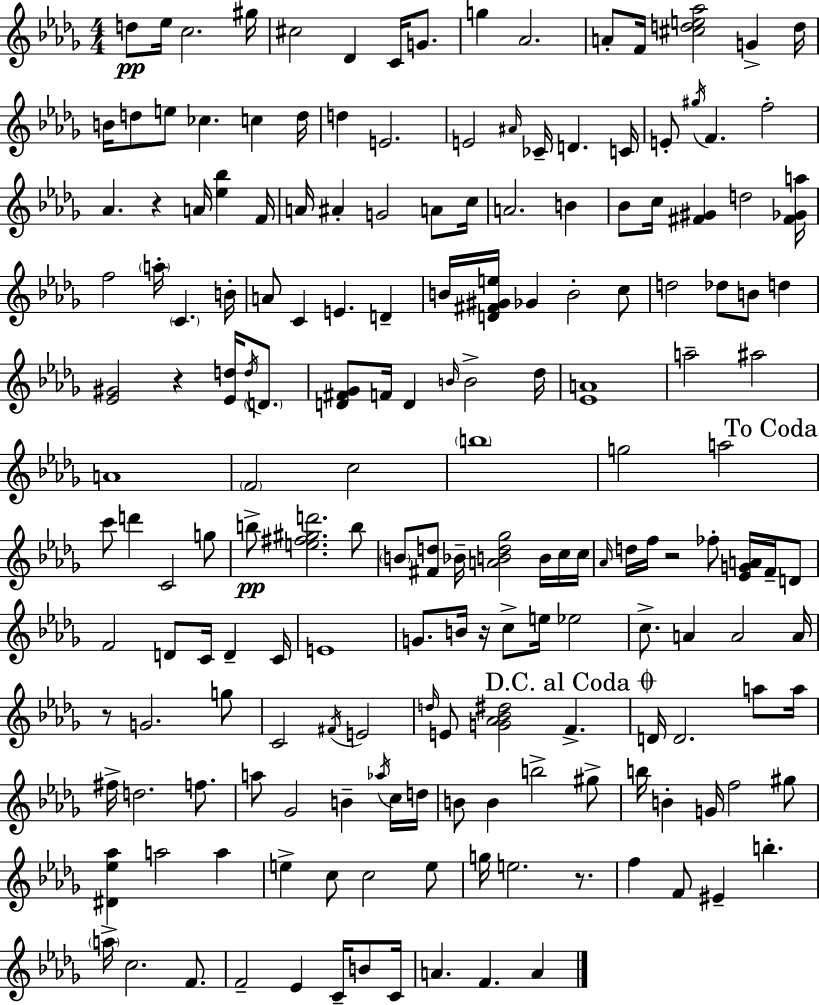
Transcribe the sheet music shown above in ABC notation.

X:1
T:
M:4/4
L:1/8
K:Bbm
!pp!=d e/2 c6 ^g/2 | ^c4 D2 =C/2 =G3/2 | =g2 A6 | .=A F/2 [^c=d=e_a]4 !accent!=G2 =d/2 |
=B/2 =d =e _c3 =c2 =d/2 | =d2 =E6 | =E4 {^A/2} !tenuto!_C/2 =D3 =C/2 | .=E {/^g/2} F3 .f4 |
A3 z2 =A/2 [eb]2 F/2 | =A/2 .^A2 =G4 =A c/2 | =A6 =B2 | B c/2 [^F^G]2 =d4 [^F_G=a]/2 |
f4 .=a/2 C3 .=B/2 | =A C2 =E3 !tenuto!=D2 | =B/2 [=D^F^G=e]/2 _G2 .=B4 c | =d4 _d =B =d2 |
[E^G]4 z2 [E=d]/2 {/=d/2} =D3/2 | [=D^FG] =F/2 =D2 {=B/2} !accent!=B4 _d/2 | [E=A]8 | !tenuto!=a4 ^a4 |
=A8 | F4 c4 | =b8 | =g4 =a4 "^To Coda"|
c' =d'2 C4 =g | !pp!!accent!=b [=e^f^g=d']6 =b | =B [^F=d] !tenuto!_B/2 [=A=B=dg]4 =B/2 c/2 c/2 | {A/2} =d/2 f/2 z4 ._f [E=G=A]/2 !tenuto!=F/2 =D |
F4 =D C/2 !tenuto!=D2 C/2 | =E8 | =G3/2 =B/2 z/2 !accent!c =e/2 _e4 | !accent!c3/2 =A2 =A4 =A/2 |
z =G6 =g | C4 {/^F/2} =E4 | {=d/2} =E [=GAB^d]4 !accent!F3 "^D.C. al Coda"| !coda!=D/2 =D6 =a =a/2 |
!accent!^f/2 =d6 =f3/2 | =a G4 !tenuto!=B2 {/_a/2} c/2 =d/2 | =B =B2 !accent!=b4 !accent!^g | =b/2 .=B2 =G/2 f4 ^g |
[^Dea]2 =a4 =a2 | !accent!=e2 c c4 =e | =g/2 =e6 z3/2 | f2 F !tenuto!^E2 .=b3 |
!accent!=a/2 c6 F3/2 | !tenuto!F4 E2 !tenuto!C/2 =B C/2 | =A3 F3 =A2 |]